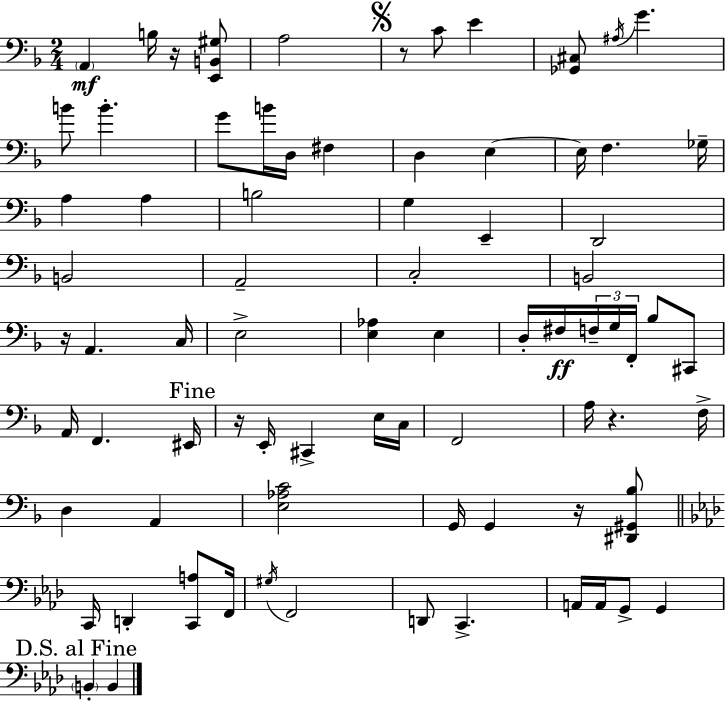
A2/q B3/s R/s [E2,B2,G#3]/e A3/h R/e C4/e E4/q [Gb2,C#3]/e {A#3/s} G4/q. B4/e B4/q. G4/e B4/s D3/s F#3/q D3/q E3/q E3/s F3/q. Gb3/s A3/q A3/q B3/h G3/q E2/q D2/h B2/h A2/h C3/h B2/h R/s A2/q. C3/s E3/h [E3,Ab3]/q E3/q D3/s F#3/s 3(F3/s G3/s F2/s) Bb3/e C#2/e A2/s F2/q. E#2/s R/s E2/s C#2/q E3/s C3/s F2/h A3/s R/q. F3/s D3/q A2/q [E3,Ab3,C4]/h G2/s G2/q R/s [D#2,G#2,Bb3]/e C2/s D2/q [C2,A3]/e F2/s {G#3/s} F2/h D2/e C2/q. A2/s A2/s G2/e G2/q B2/q B2/q